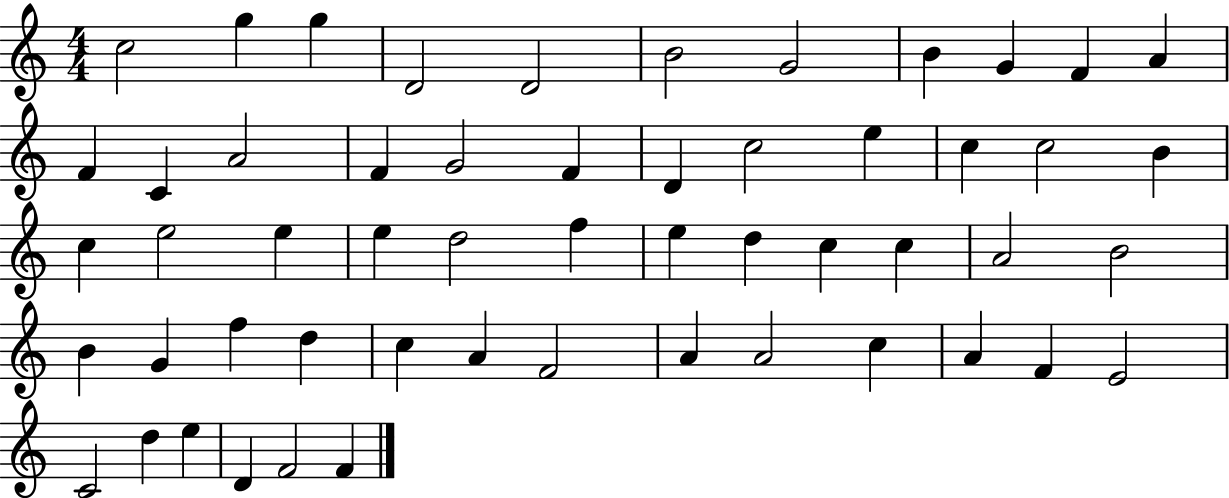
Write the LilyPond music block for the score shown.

{
  \clef treble
  \numericTimeSignature
  \time 4/4
  \key c \major
  c''2 g''4 g''4 | d'2 d'2 | b'2 g'2 | b'4 g'4 f'4 a'4 | \break f'4 c'4 a'2 | f'4 g'2 f'4 | d'4 c''2 e''4 | c''4 c''2 b'4 | \break c''4 e''2 e''4 | e''4 d''2 f''4 | e''4 d''4 c''4 c''4 | a'2 b'2 | \break b'4 g'4 f''4 d''4 | c''4 a'4 f'2 | a'4 a'2 c''4 | a'4 f'4 e'2 | \break c'2 d''4 e''4 | d'4 f'2 f'4 | \bar "|."
}